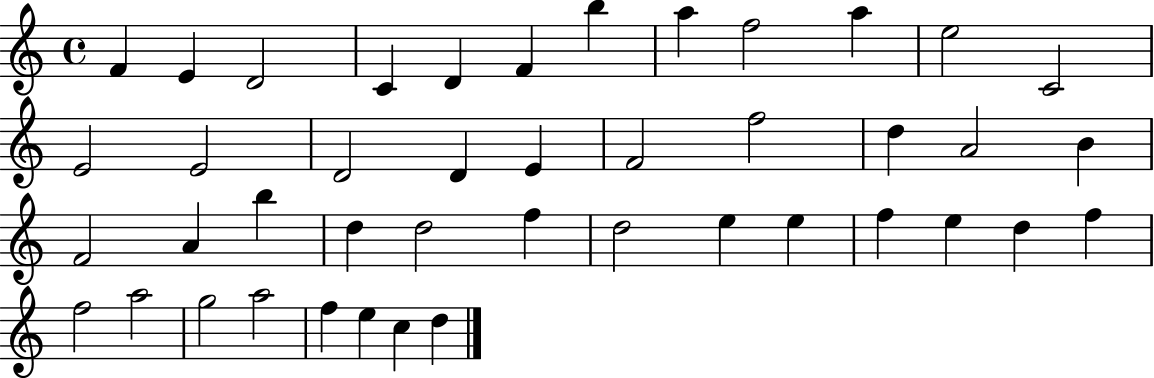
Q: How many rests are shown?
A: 0